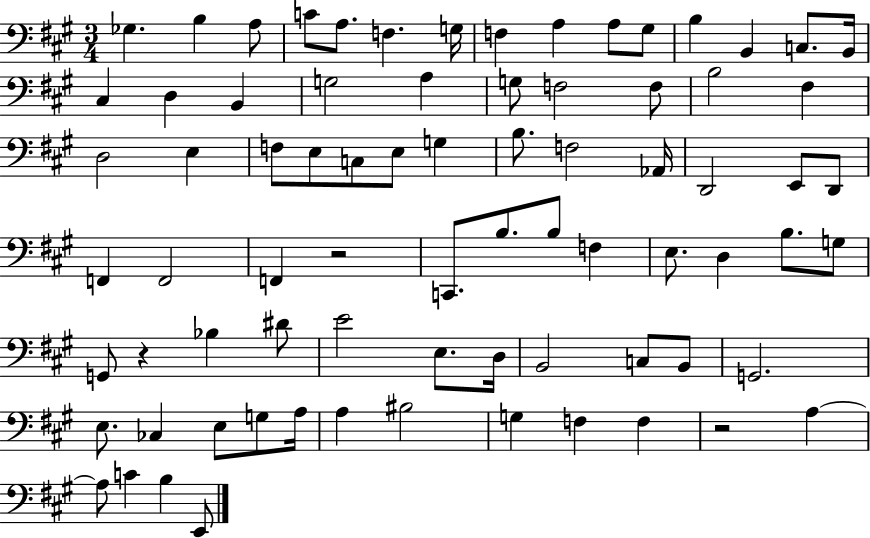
Gb3/q. B3/q A3/e C4/e A3/e. F3/q. G3/s F3/q A3/q A3/e G#3/e B3/q B2/q C3/e. B2/s C#3/q D3/q B2/q G3/h A3/q G3/e F3/h F3/e B3/h F#3/q D3/h E3/q F3/e E3/e C3/e E3/e G3/q B3/e. F3/h Ab2/s D2/h E2/e D2/e F2/q F2/h F2/q R/h C2/e. B3/e. B3/e F3/q E3/e. D3/q B3/e. G3/e G2/e R/q Bb3/q D#4/e E4/h E3/e. D3/s B2/h C3/e B2/e G2/h. E3/e. Cb3/q E3/e G3/e A3/s A3/q B#3/h G3/q F3/q F3/q R/h A3/q A3/e C4/q B3/q E2/e